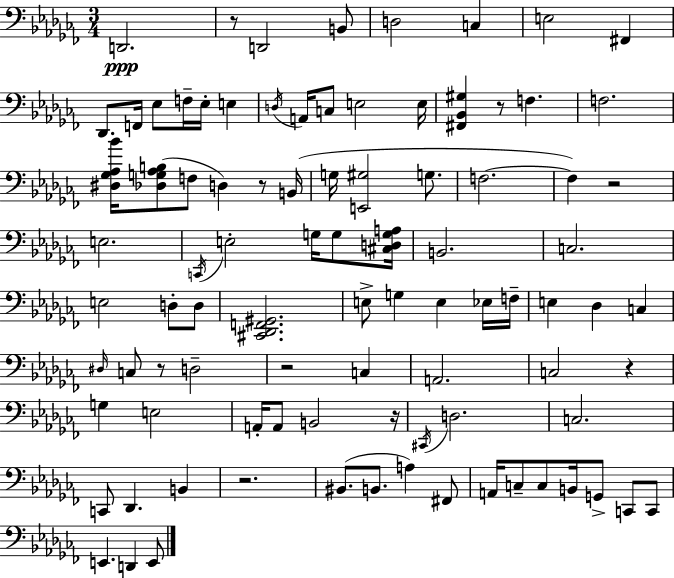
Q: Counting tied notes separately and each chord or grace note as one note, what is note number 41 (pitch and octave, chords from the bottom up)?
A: D3